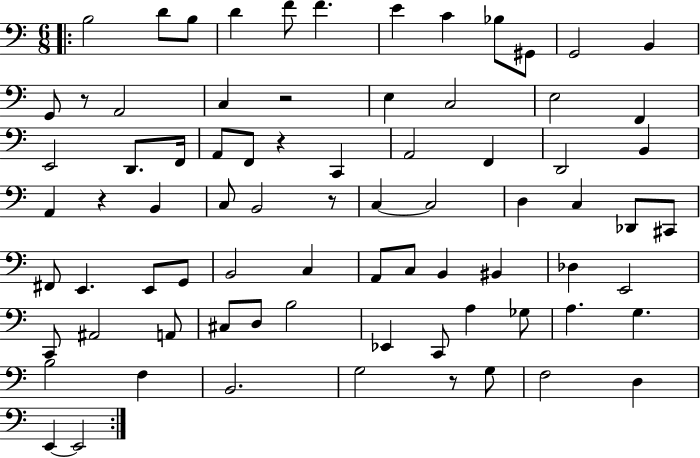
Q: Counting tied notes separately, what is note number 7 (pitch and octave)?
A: E4